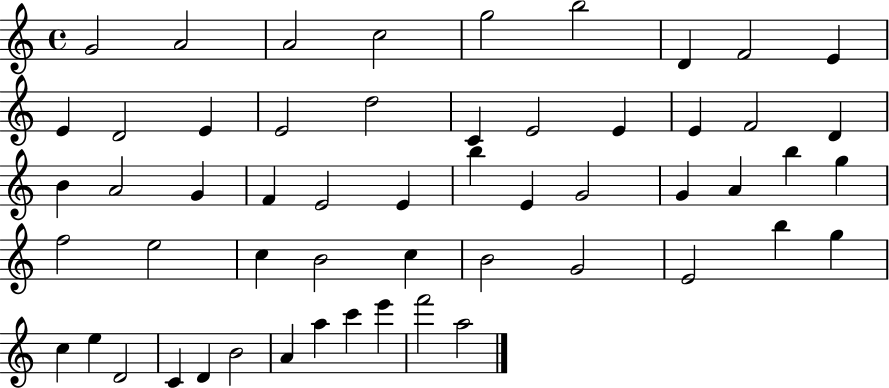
G4/h A4/h A4/h C5/h G5/h B5/h D4/q F4/h E4/q E4/q D4/h E4/q E4/h D5/h C4/q E4/h E4/q E4/q F4/h D4/q B4/q A4/h G4/q F4/q E4/h E4/q B5/q E4/q G4/h G4/q A4/q B5/q G5/q F5/h E5/h C5/q B4/h C5/q B4/h G4/h E4/h B5/q G5/q C5/q E5/q D4/h C4/q D4/q B4/h A4/q A5/q C6/q E6/q F6/h A5/h